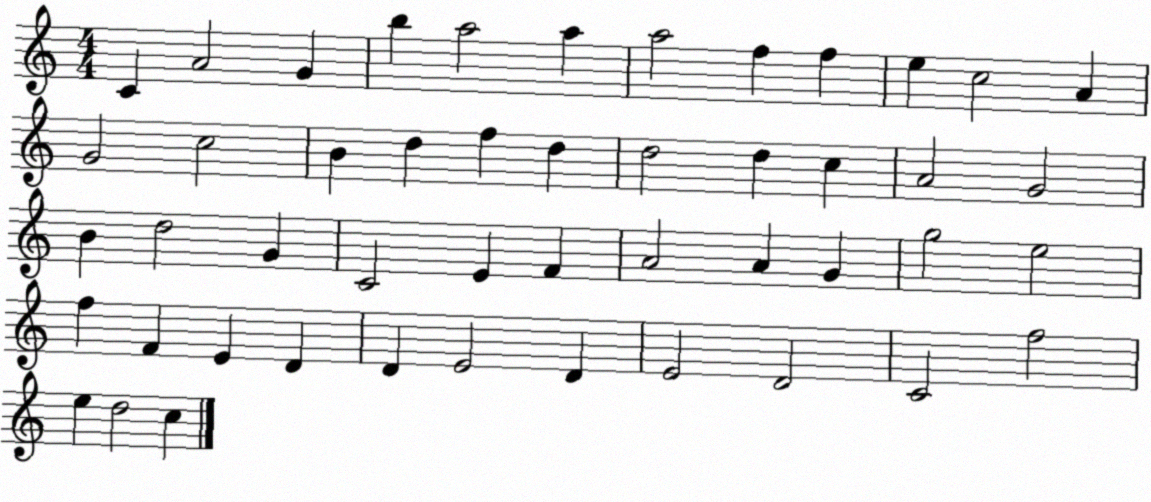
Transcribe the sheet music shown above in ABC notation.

X:1
T:
M:4/4
L:1/8
K:C
C2 A4 G2 | b2 a4 a2 | a4 f2 f2 | e2 c4 A2 |
G4 c4 | B2 d2 f2 d2 | d4 d2 c2 | A4 G4 |
B2 d4 G2 | C4 E2 F2 | A4 A2 G2 | g4 e4 |
f2 F2 E2 D2 | D2 E4 D2 | E4 D4 | C4 f4 |
e2 d4 c2 |]